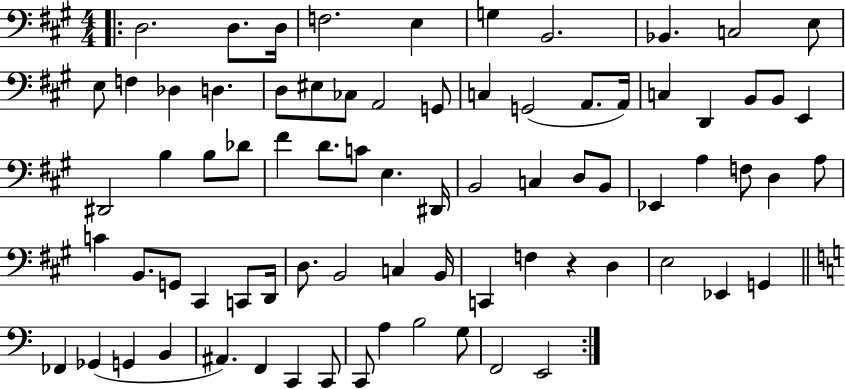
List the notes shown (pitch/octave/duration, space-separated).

D3/h. D3/e. D3/s F3/h. E3/q G3/q B2/h. Bb2/q. C3/h E3/e E3/e F3/q Db3/q D3/q. D3/e E#3/e Cb3/e A2/h G2/e C3/q G2/h A2/e. A2/s C3/q D2/q B2/e B2/e E2/q D#2/h B3/q B3/e Db4/e F#4/q D4/e. C4/e E3/q. D#2/s B2/h C3/q D3/e B2/e Eb2/q A3/q F3/e D3/q A3/e C4/q B2/e. G2/e C#2/q C2/e D2/s D3/e. B2/h C3/q B2/s C2/q F3/q R/q D3/q E3/h Eb2/q G2/q Fb2/q Gb2/q G2/q B2/q A#2/q. F2/q C2/q C2/e C2/e A3/q B3/h G3/e F2/h E2/h